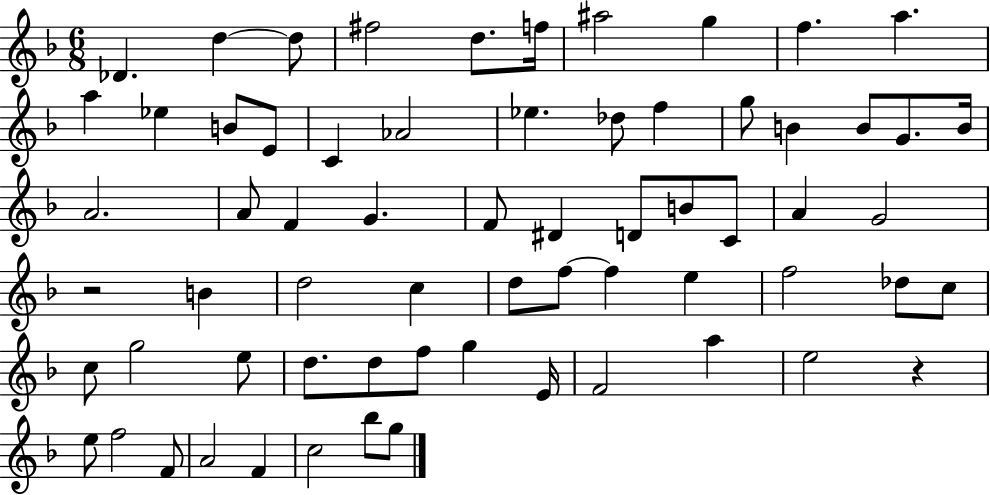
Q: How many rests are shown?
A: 2